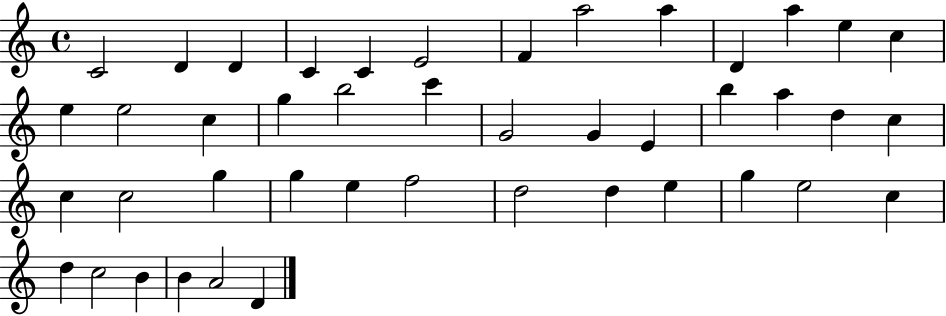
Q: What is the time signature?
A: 4/4